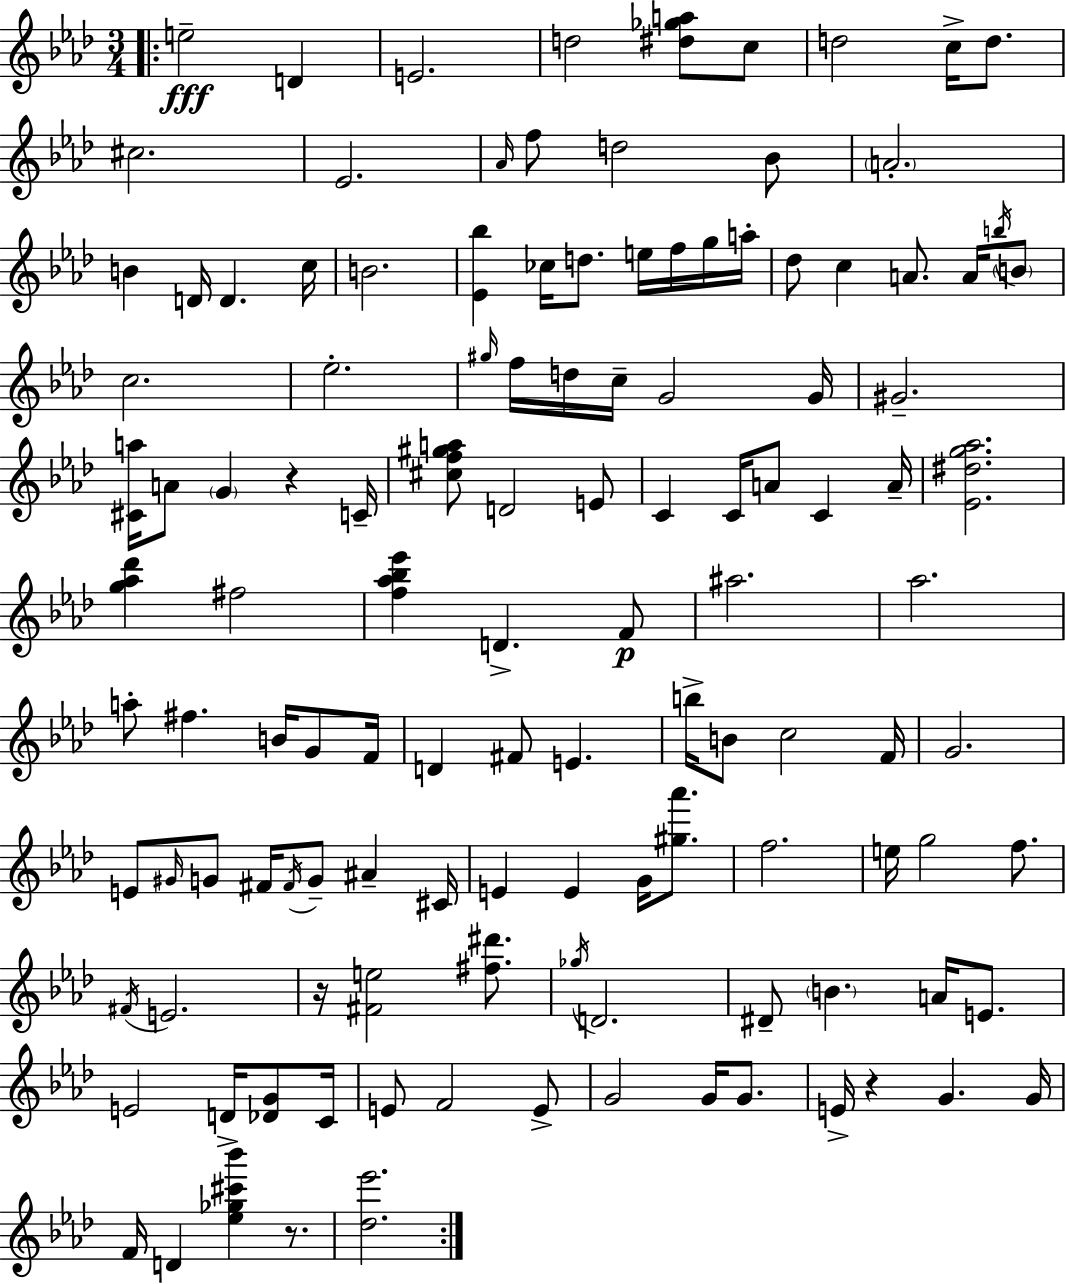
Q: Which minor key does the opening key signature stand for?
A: F minor